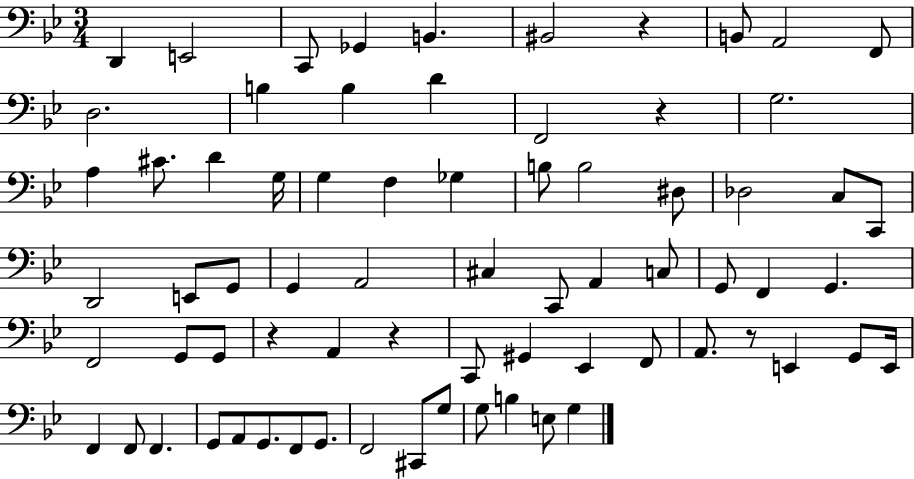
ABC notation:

X:1
T:
M:3/4
L:1/8
K:Bb clef=bass
D,,2 =E,,4 | C,, _G,,2 =B,,3 | ^B,,4 z2 | =B,, A,,4 F,, |
D,6 | =B,2 =B,2 D2 | F,,4 z2 | G,6 |
A,2 ^C3/2 D2 G,/2 | G,2 F,2 _G,2 | =B, =B,4 ^D, | _D,4 C, C,, |
D,,4 =E,, G,, | G,,2 A,,4 | ^C,2 =C,, A,,2 =C, | G,, F,,2 G,,3 |
F,,4 G,, G,, | z2 A,,2 z2 | C,, ^G,,2 E,,2 F,, | A,,3/2 z =E,,2 G,, =E,,/2 |
F,,2 F,, F,,3 | G,, A,, G,,3/2 F,, G,,3/2 | F,,4 ^C,, G, | G, =B,2 =E, G,2 |]